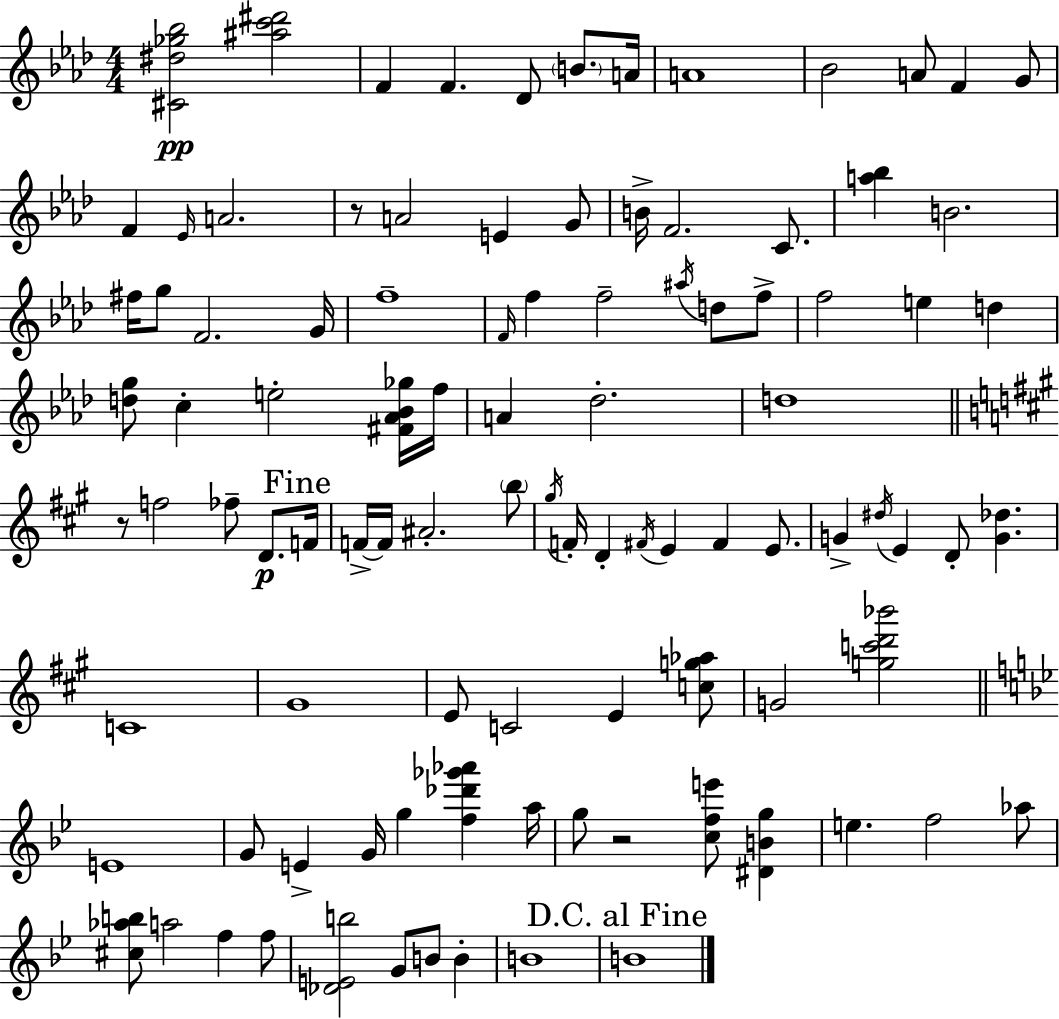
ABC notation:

X:1
T:
M:4/4
L:1/8
K:Fm
!pp![^C^d_gb]4 [^a=c'^d']4 | F2 F3 D =B3/2 =A/2 | =A8 | B4 =A F2 G |
F2 {E/2} =A6 | z =A4 =E2 G | !accent!=B/2 F6 C3/2 | [=ab]2 =B6 |
^f/2 g =F6 G/2 | !tenuto!f8 | {F/2} f2 !tenuto!f4 {/^a/2} =d !accent!f | f4 =e2 =d2 |
[=dg] .c2 .=e4 [^FAB_g]/2 =f/2 | =A2 .d6 | =d8 ||
K:A
z =f4 !tenuto!_f !p!D3/2 =F/2 "^Fine"| !accent!=F/2- =F/2 .^A6 b | {/g/2} .=F/2 .D2 {/^F/2} E2 ^F2 E3/2 | !accent!=G2 {/^d/2} E2 .=D [=G_d]3 |
=C8 | G8 | E =C4 E2 [=c=g_a] | =G4 [=g=c'd'_b']4 ||
K:Gm
=E8 | G !accent!=E2 G/2 g2 [f_d'_g'_a']2 =a/2 | g z4 [cf=e'] [^D=Bg]2 | =e3 f4 _a |
[^c_a=b] =a4 f2 f | [_D=E=b]4 G =B .=B2 | =B8 | =B8 "^D.C. al Fine"|]